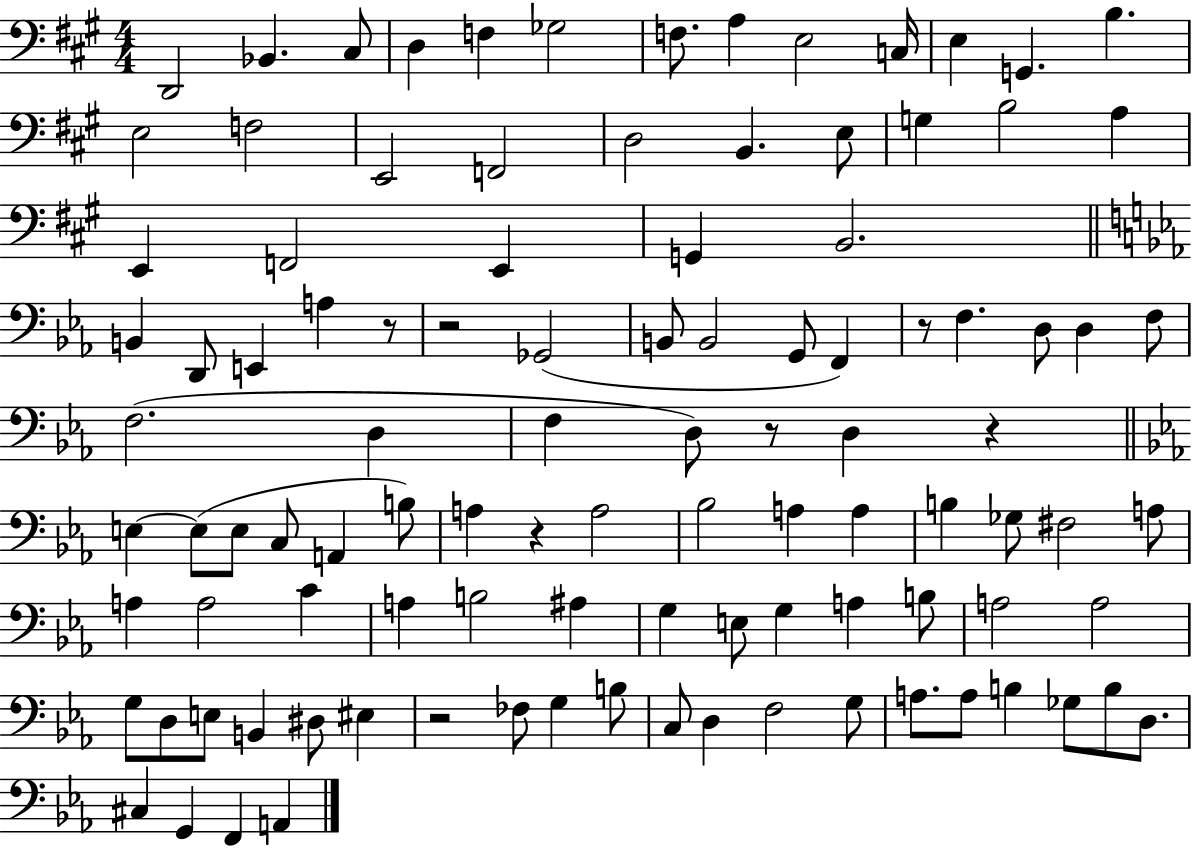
{
  \clef bass
  \numericTimeSignature
  \time 4/4
  \key a \major
  d,2 bes,4. cis8 | d4 f4 ges2 | f8. a4 e2 c16 | e4 g,4. b4. | \break e2 f2 | e,2 f,2 | d2 b,4. e8 | g4 b2 a4 | \break e,4 f,2 e,4 | g,4 b,2. | \bar "||" \break \key c \minor b,4 d,8 e,4 a4 r8 | r2 ges,2( | b,8 b,2 g,8 f,4) | r8 f4. d8 d4 f8 | \break f2.( d4 | f4 d8) r8 d4 r4 | \bar "||" \break \key c \minor e4~ e8( e8 c8 a,4 b8) | a4 r4 a2 | bes2 a4 a4 | b4 ges8 fis2 a8 | \break a4 a2 c'4 | a4 b2 ais4 | g4 e8 g4 a4 b8 | a2 a2 | \break g8 d8 e8 b,4 dis8 eis4 | r2 fes8 g4 b8 | c8 d4 f2 g8 | a8. a8 b4 ges8 b8 d8. | \break cis4 g,4 f,4 a,4 | \bar "|."
}